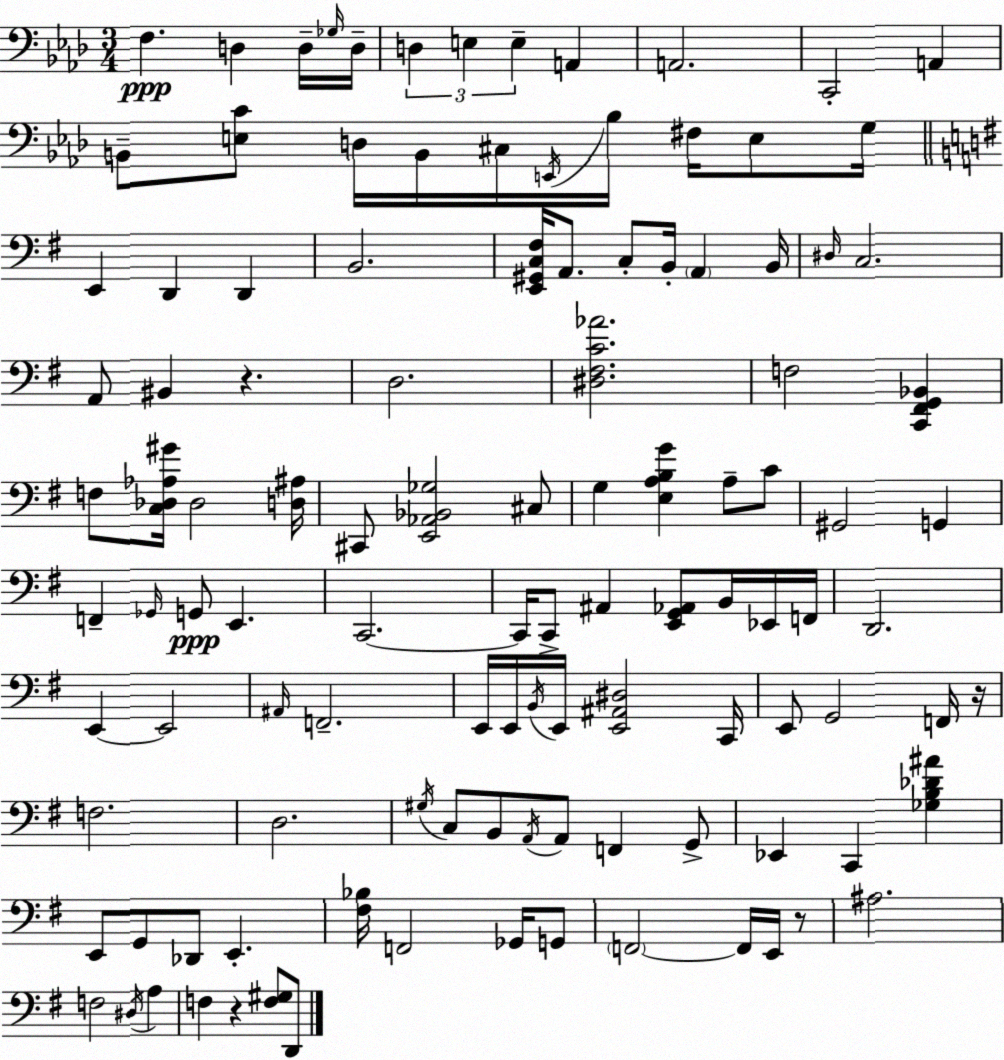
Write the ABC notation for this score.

X:1
T:
M:3/4
L:1/8
K:Fm clef=bass
!ppp!F,3 =D,2 !tenuto!=D,/2 {_G,/2} !tenuto!=D,/2 | (3=D,2 =E,2 !tenuto!=E,2 =A,,2 | =A,,6 | .C,,4 =A,,2 |
!tenuto!=B,, [=E,C] =D,/2 =B,,/2 ^C,/2 {/=E,,/2} _B,/2 ^F,/2 =E, G,/2 ||
K:Em clef=bass
E,,2 D,,2 D,,2 | B,,6 | [E,,^G,,C,F,]/2 A,,3/2 .C, .B,,/2 A,,2 B,,/2 | {^D,/2} C,6 |
A,, ^B,,2 z3 | D,6 | [^D,F,C_A]6 | =F,4 [C,,^F,,G,,_B,,]2 |
=F, [C,_D,_A,^G]/2 _D,4 [=D,^A,]/2 | ^C,, [E,,_A,,_B,,_G,]4 ^C, | G,2 [E,A,B,G]2 !tenuto!A, C | ^G,,4 =G,,2 |
!tenuto!=F,,2 {_G,,/2} !ppp!=G,, E,,3 | C,,6- | C,,/2 !accent!C,, ^A,,2 [E,,G,,_A,,] B,,/2 _E,,/2 =F,,/2 | D,,6 |
E,,2- E,,4 | {^A,,/2} !tenuto!=F,,6 | E,,/2 E,,/2 {/B,,/2} E,,/2 [E,,^A,,^D,]4 C,,/2 | E,, G,,4 =F,,/2 z/2 |
=F,6 | D,6 | {/^G,/2} C, B,, {/A,,/2} A,, =F,,2 !accent!=G,, | _E,,2 C,,2 [_G,B,_D^A]2 |
E,, G,, _D,, .E,,3 | [F,_B,]/2 =F,,4 _G,,/2 =G,, | =F,,4- =F,,/2 E,,/2 z | ^A,6 |
=F,4 {/^D,/2} A,2 | =F,2 z2 [=F,^G,] D,, |]